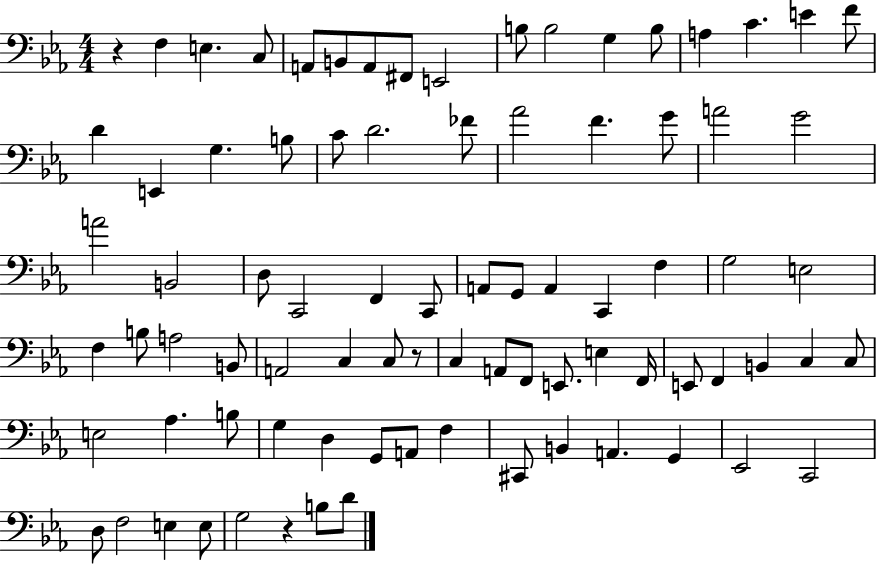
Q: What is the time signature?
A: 4/4